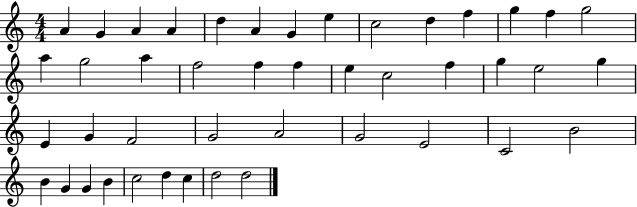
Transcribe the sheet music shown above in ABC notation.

X:1
T:
M:4/4
L:1/8
K:C
A2 G2 A2 A2 | d2 A2 G2 e2 | c4 d2 f2 | g2 f2 g4 |
a2 g4 a2 | f4 f2 f2 | e2 c4 f2 | g2 e4 g2 |
E2 G2 F4 | G4 A4 | G4 E4 | C4 B4 |
B2 G2 G2 B2 | c4 d2 c2 | d4 d4 |]